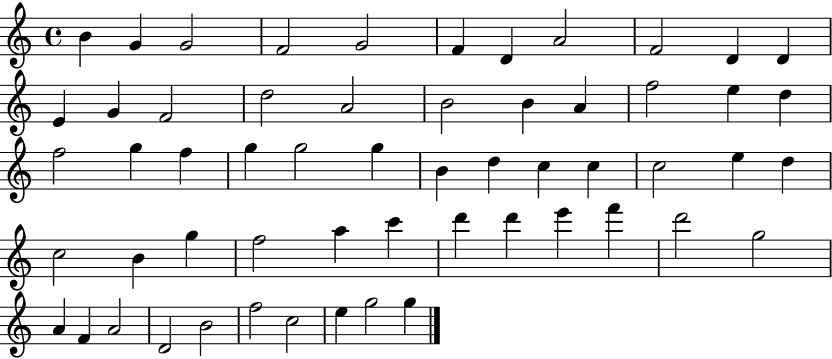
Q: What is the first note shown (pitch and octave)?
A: B4